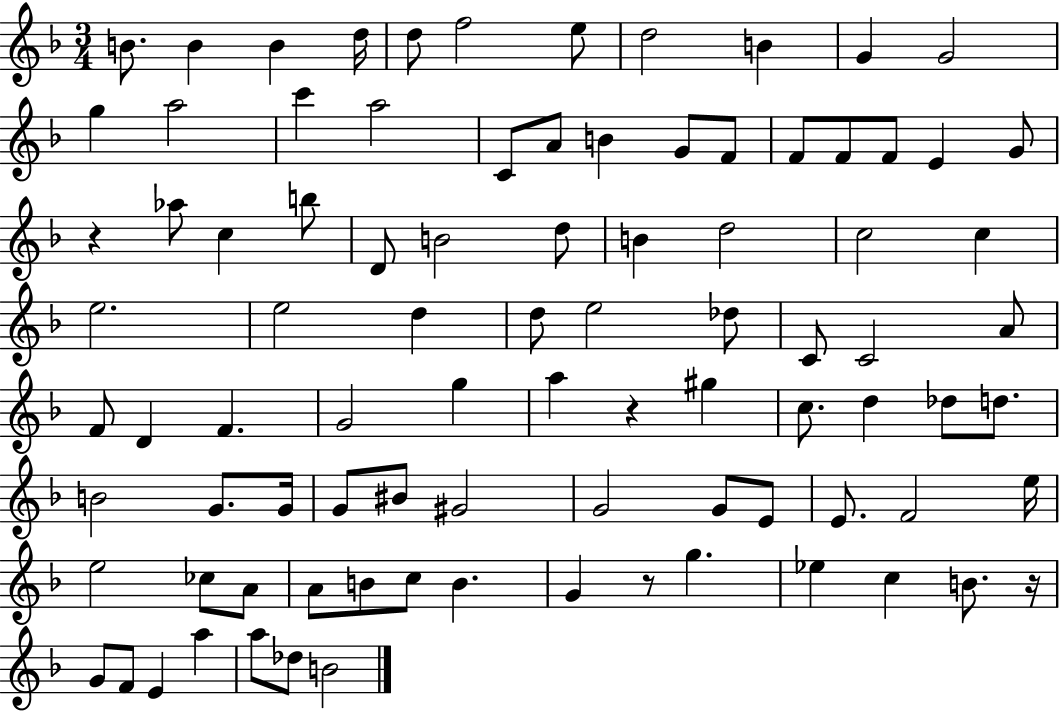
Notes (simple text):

B4/e. B4/q B4/q D5/s D5/e F5/h E5/e D5/h B4/q G4/q G4/h G5/q A5/h C6/q A5/h C4/e A4/e B4/q G4/e F4/e F4/e F4/e F4/e E4/q G4/e R/q Ab5/e C5/q B5/e D4/e B4/h D5/e B4/q D5/h C5/h C5/q E5/h. E5/h D5/q D5/e E5/h Db5/e C4/e C4/h A4/e F4/e D4/q F4/q. G4/h G5/q A5/q R/q G#5/q C5/e. D5/q Db5/e D5/e. B4/h G4/e. G4/s G4/e B#4/e G#4/h G4/h G4/e E4/e E4/e. F4/h E5/s E5/h Cb5/e A4/e A4/e B4/e C5/e B4/q. G4/q R/e G5/q. Eb5/q C5/q B4/e. R/s G4/e F4/e E4/q A5/q A5/e Db5/e B4/h